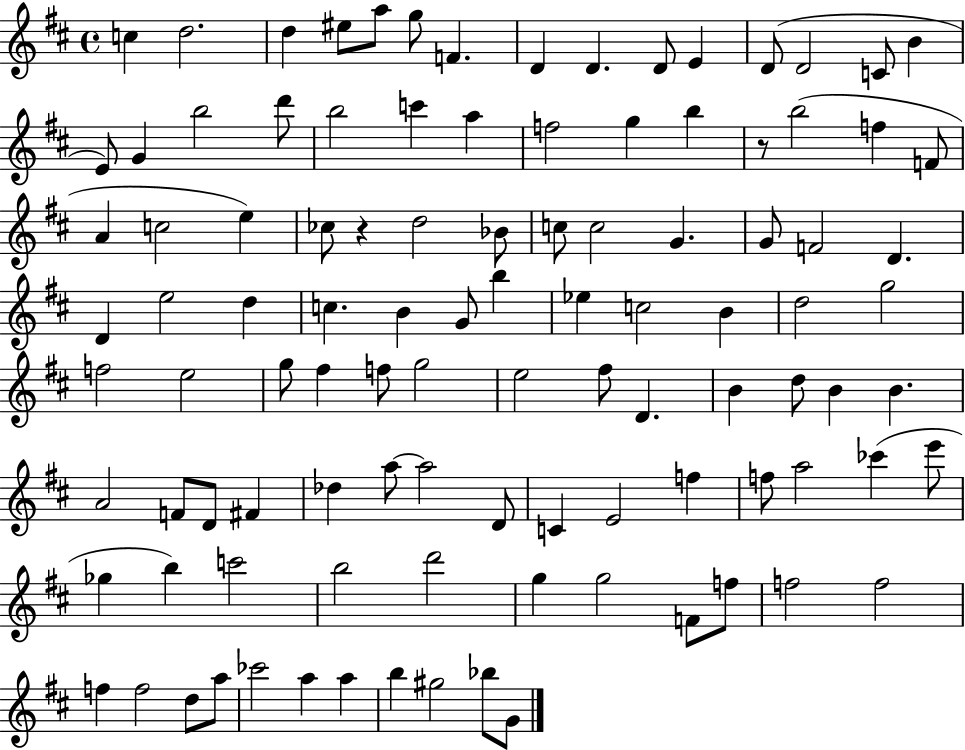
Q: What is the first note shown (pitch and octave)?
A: C5